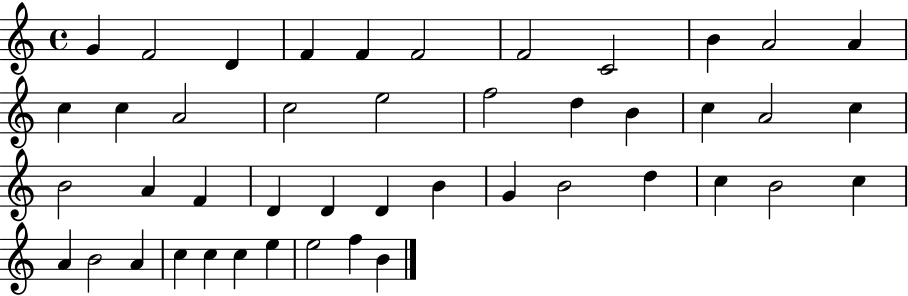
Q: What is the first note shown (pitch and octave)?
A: G4